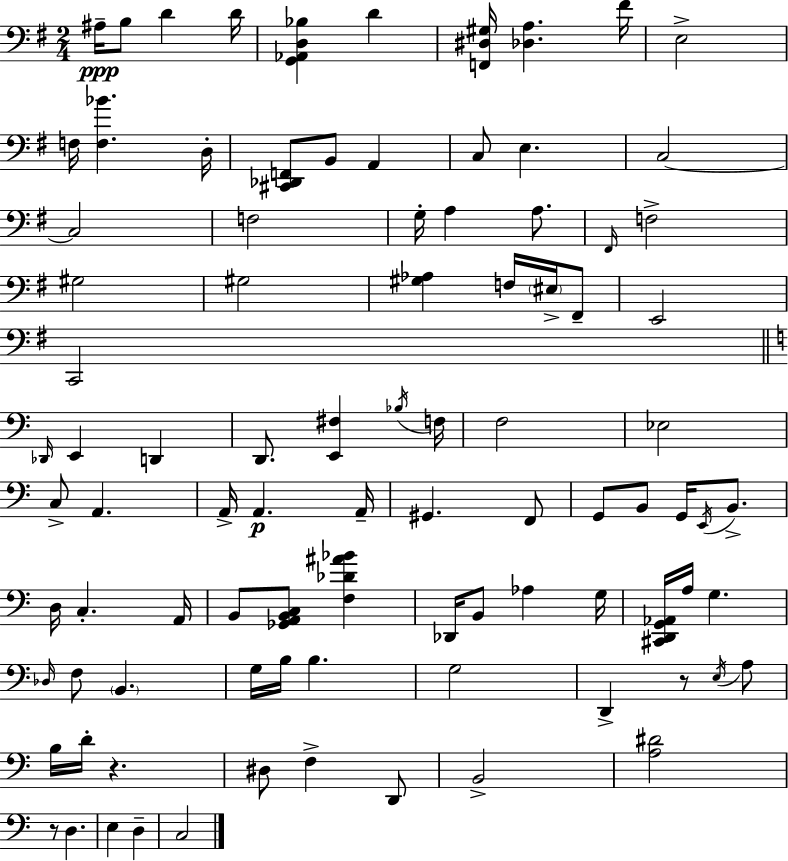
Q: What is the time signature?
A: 2/4